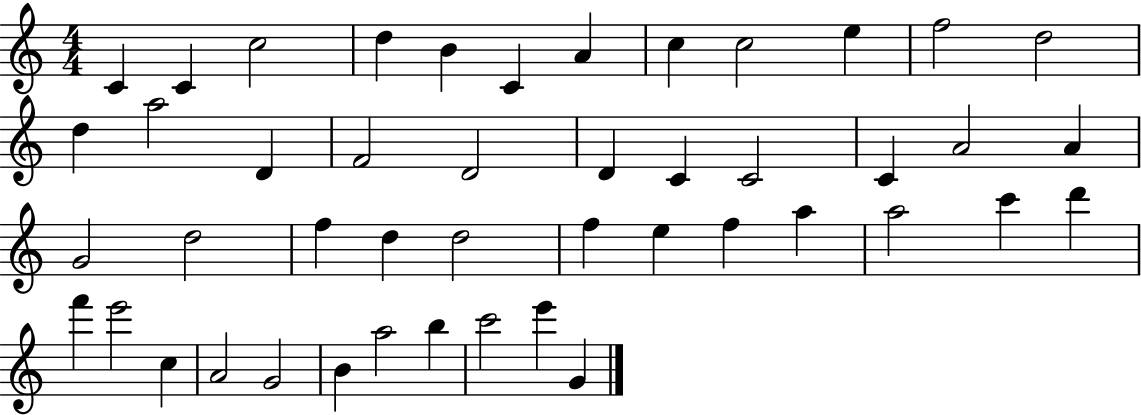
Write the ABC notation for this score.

X:1
T:
M:4/4
L:1/8
K:C
C2 C2 c4 | d2 B2 C2 A2 | c2 c4 e2 | f4 d4 |
d2 a4 D2 | F4 D4 | D2 C2 C4 | C2 A4 A2 |
G4 d4 | f2 d2 d4 | f2 e2 f2 a2 | a4 c'2 d'2 |
f'2 e'4 c2 | A4 G4 | B2 a4 b2 | c'4 e'2 G2 |]